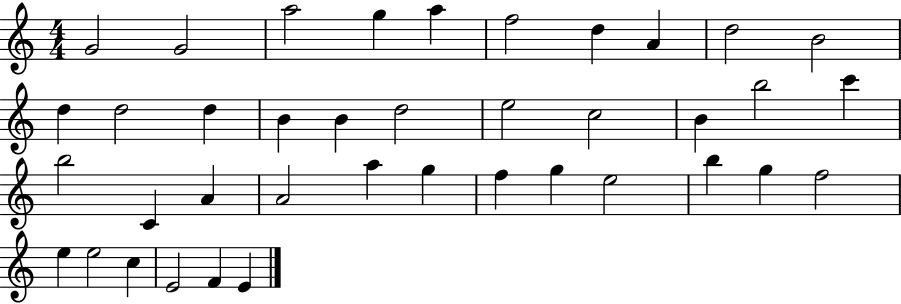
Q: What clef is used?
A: treble